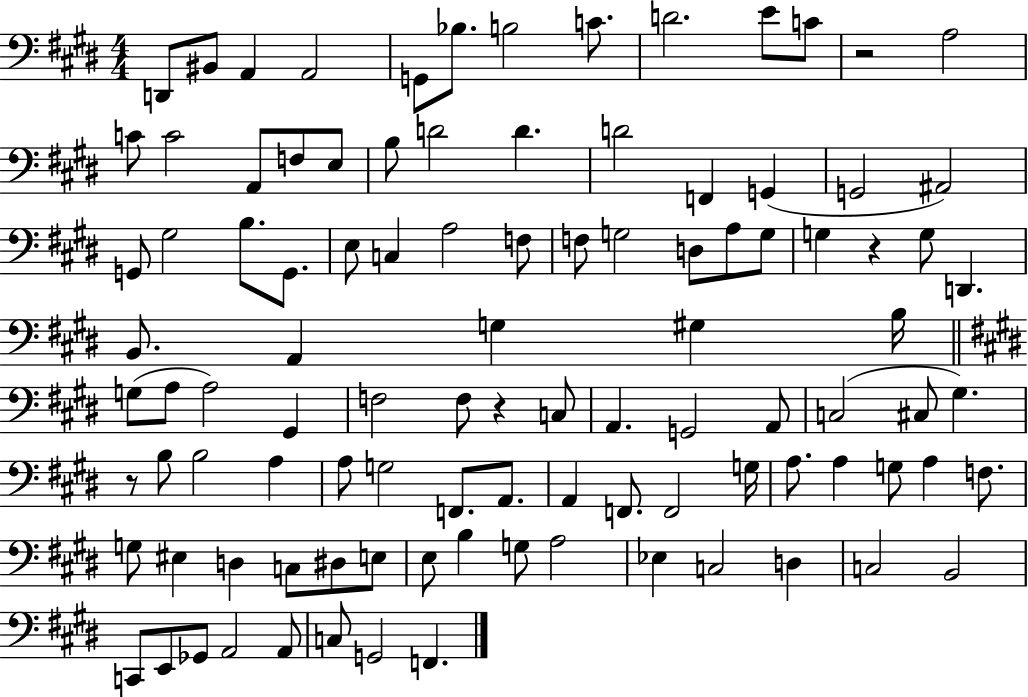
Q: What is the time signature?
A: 4/4